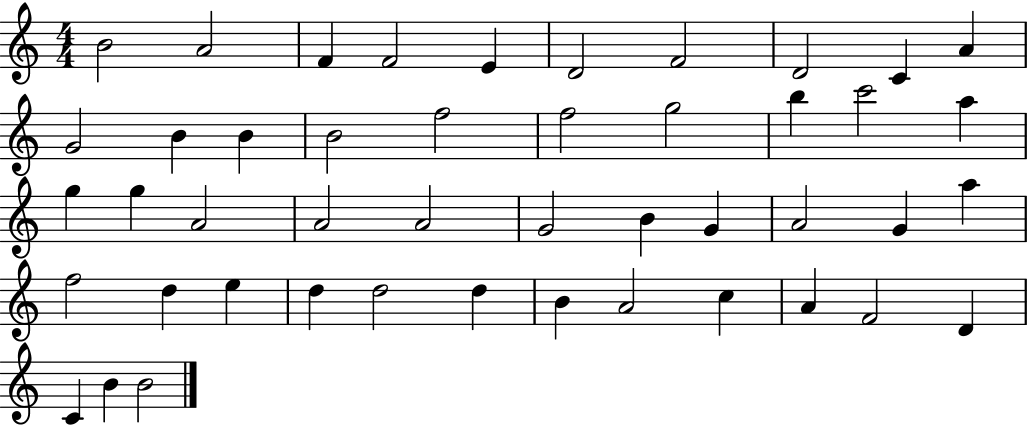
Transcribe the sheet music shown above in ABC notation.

X:1
T:
M:4/4
L:1/8
K:C
B4 A4 | F2 F4 E2 | D4 F4 | D4 C2 A2 |
G4 B2 B2 | B4 f4 | f4 g4 | b2 c'4 a2 |
g2 g2 A4 | A4 A4 | G4 B2 G2 | A4 G2 a2 |
f4 d2 e2 | d2 d4 d2 | B2 A4 c2 | A2 F4 D2 |
C2 B2 B4 |]